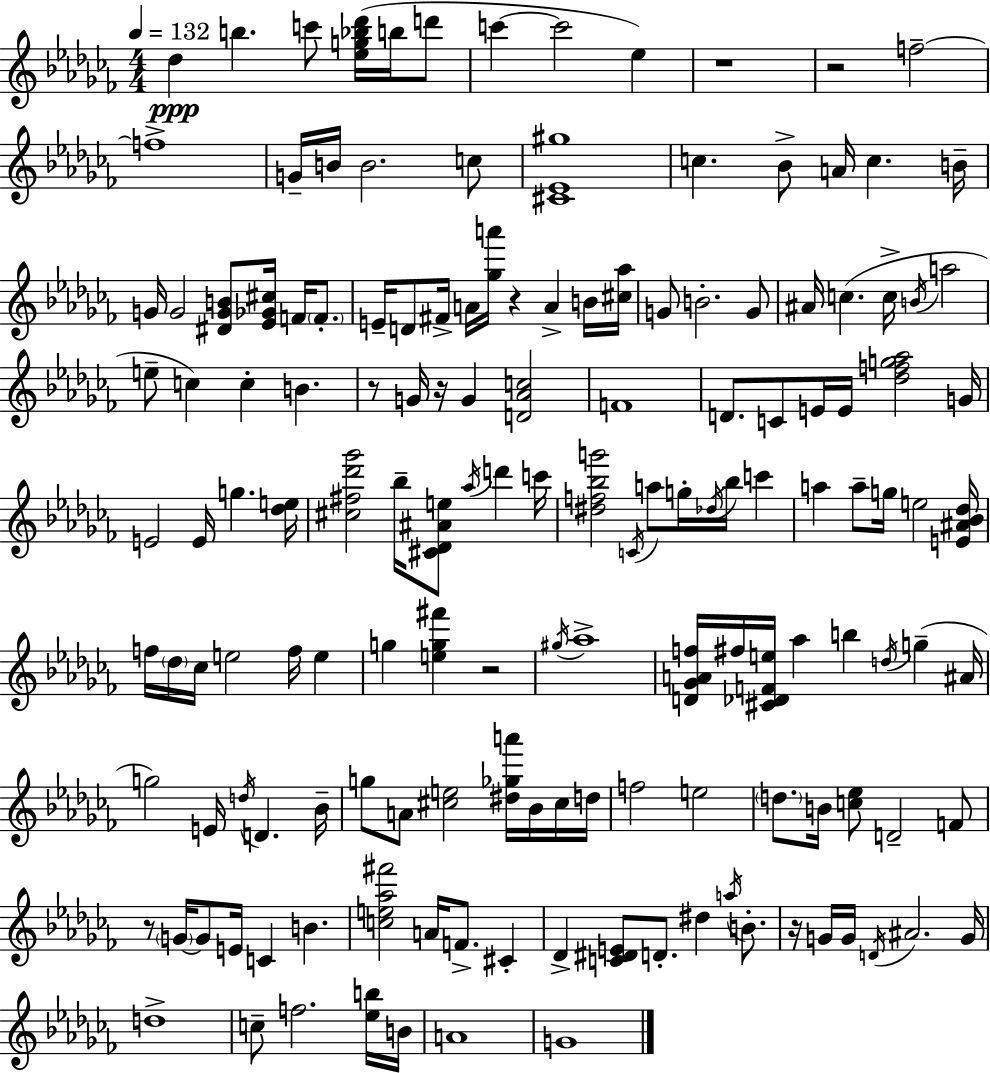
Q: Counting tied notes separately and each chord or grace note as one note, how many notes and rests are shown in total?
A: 151